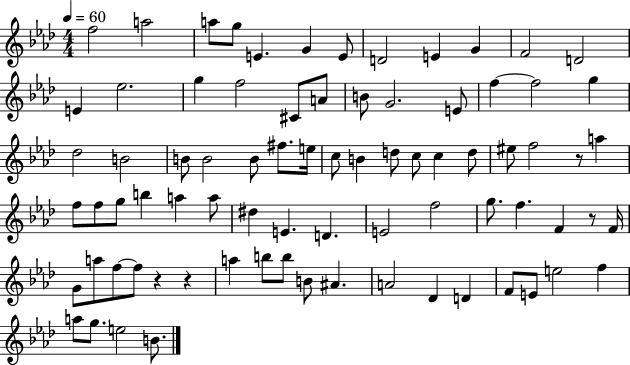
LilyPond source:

{
  \clef treble
  \numericTimeSignature
  \time 4/4
  \key aes \major
  \tempo 4 = 60
  f''2 a''2 | a''8 g''8 e'4. g'4 e'8 | d'2 e'4 g'4 | f'2 d'2 | \break e'4 ees''2. | g''4 f''2 cis'8 a'8 | b'8 g'2. e'8 | f''4~ f''2 g''4 | \break des''2 b'2 | b'8 b'2 b'8 fis''8. e''16 | c''8 b'4 d''8 c''8 c''4 d''8 | eis''8 f''2 r8 a''4 | \break f''8 f''8 g''8 b''4 a''4 a''8 | dis''4 e'4. d'4. | e'2 f''2 | g''8. f''4. f'4 r8 f'16 | \break g'8 a''8 f''8~ f''8 r4 r4 | a''4 b''8 b''8 b'8 ais'4. | a'2 des'4 d'4 | f'8 e'8 e''2 f''4 | \break a''8 g''8. e''2 b'8. | \bar "|."
}